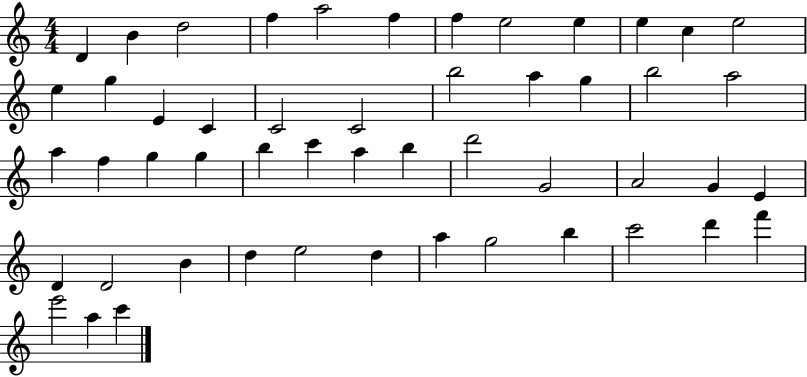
D4/q B4/q D5/h F5/q A5/h F5/q F5/q E5/h E5/q E5/q C5/q E5/h E5/q G5/q E4/q C4/q C4/h C4/h B5/h A5/q G5/q B5/h A5/h A5/q F5/q G5/q G5/q B5/q C6/q A5/q B5/q D6/h G4/h A4/h G4/q E4/q D4/q D4/h B4/q D5/q E5/h D5/q A5/q G5/h B5/q C6/h D6/q F6/q E6/h A5/q C6/q